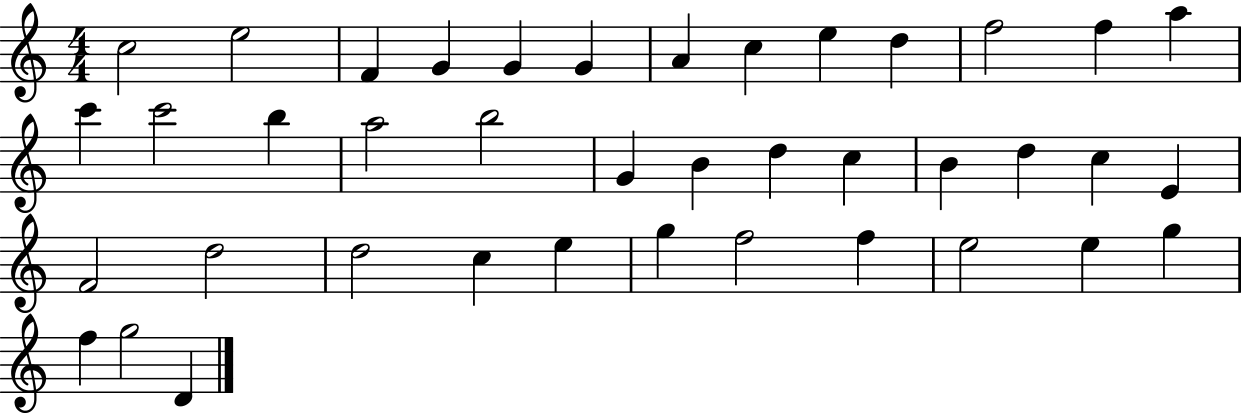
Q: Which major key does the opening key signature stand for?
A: C major